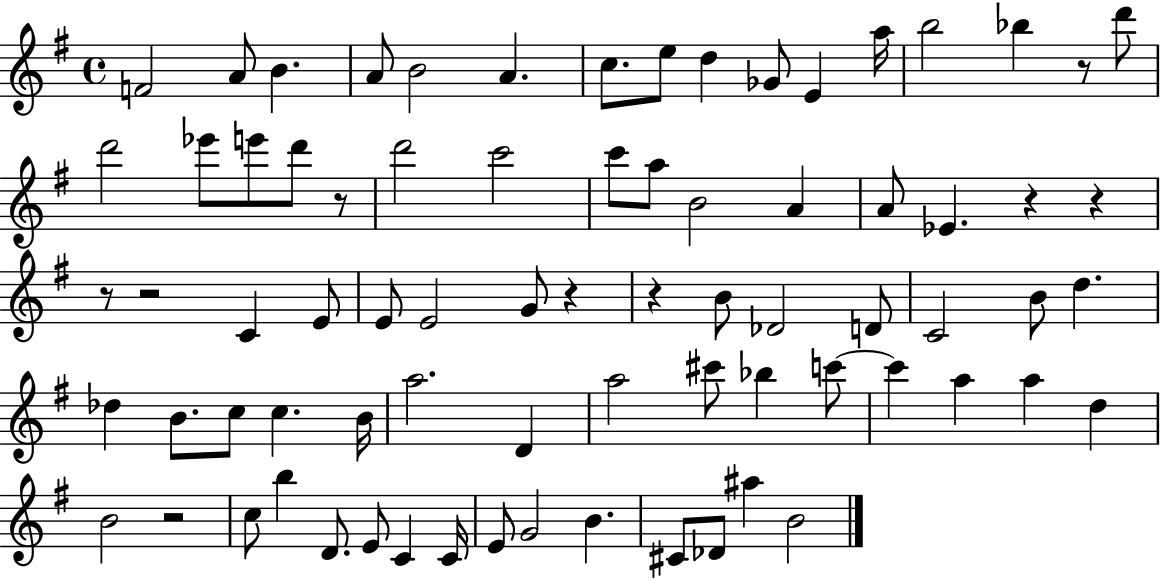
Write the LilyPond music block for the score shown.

{
  \clef treble
  \time 4/4
  \defaultTimeSignature
  \key g \major
  f'2 a'8 b'4. | a'8 b'2 a'4. | c''8. e''8 d''4 ges'8 e'4 a''16 | b''2 bes''4 r8 d'''8 | \break d'''2 ees'''8 e'''8 d'''8 r8 | d'''2 c'''2 | c'''8 a''8 b'2 a'4 | a'8 ees'4. r4 r4 | \break r8 r2 c'4 e'8 | e'8 e'2 g'8 r4 | r4 b'8 des'2 d'8 | c'2 b'8 d''4. | \break des''4 b'8. c''8 c''4. b'16 | a''2. d'4 | a''2 cis'''8 bes''4 c'''8~ | c'''4 a''4 a''4 d''4 | \break b'2 r2 | c''8 b''4 d'8. e'8 c'4 c'16 | e'8 g'2 b'4. | cis'8 des'8 ais''4 b'2 | \break \bar "|."
}